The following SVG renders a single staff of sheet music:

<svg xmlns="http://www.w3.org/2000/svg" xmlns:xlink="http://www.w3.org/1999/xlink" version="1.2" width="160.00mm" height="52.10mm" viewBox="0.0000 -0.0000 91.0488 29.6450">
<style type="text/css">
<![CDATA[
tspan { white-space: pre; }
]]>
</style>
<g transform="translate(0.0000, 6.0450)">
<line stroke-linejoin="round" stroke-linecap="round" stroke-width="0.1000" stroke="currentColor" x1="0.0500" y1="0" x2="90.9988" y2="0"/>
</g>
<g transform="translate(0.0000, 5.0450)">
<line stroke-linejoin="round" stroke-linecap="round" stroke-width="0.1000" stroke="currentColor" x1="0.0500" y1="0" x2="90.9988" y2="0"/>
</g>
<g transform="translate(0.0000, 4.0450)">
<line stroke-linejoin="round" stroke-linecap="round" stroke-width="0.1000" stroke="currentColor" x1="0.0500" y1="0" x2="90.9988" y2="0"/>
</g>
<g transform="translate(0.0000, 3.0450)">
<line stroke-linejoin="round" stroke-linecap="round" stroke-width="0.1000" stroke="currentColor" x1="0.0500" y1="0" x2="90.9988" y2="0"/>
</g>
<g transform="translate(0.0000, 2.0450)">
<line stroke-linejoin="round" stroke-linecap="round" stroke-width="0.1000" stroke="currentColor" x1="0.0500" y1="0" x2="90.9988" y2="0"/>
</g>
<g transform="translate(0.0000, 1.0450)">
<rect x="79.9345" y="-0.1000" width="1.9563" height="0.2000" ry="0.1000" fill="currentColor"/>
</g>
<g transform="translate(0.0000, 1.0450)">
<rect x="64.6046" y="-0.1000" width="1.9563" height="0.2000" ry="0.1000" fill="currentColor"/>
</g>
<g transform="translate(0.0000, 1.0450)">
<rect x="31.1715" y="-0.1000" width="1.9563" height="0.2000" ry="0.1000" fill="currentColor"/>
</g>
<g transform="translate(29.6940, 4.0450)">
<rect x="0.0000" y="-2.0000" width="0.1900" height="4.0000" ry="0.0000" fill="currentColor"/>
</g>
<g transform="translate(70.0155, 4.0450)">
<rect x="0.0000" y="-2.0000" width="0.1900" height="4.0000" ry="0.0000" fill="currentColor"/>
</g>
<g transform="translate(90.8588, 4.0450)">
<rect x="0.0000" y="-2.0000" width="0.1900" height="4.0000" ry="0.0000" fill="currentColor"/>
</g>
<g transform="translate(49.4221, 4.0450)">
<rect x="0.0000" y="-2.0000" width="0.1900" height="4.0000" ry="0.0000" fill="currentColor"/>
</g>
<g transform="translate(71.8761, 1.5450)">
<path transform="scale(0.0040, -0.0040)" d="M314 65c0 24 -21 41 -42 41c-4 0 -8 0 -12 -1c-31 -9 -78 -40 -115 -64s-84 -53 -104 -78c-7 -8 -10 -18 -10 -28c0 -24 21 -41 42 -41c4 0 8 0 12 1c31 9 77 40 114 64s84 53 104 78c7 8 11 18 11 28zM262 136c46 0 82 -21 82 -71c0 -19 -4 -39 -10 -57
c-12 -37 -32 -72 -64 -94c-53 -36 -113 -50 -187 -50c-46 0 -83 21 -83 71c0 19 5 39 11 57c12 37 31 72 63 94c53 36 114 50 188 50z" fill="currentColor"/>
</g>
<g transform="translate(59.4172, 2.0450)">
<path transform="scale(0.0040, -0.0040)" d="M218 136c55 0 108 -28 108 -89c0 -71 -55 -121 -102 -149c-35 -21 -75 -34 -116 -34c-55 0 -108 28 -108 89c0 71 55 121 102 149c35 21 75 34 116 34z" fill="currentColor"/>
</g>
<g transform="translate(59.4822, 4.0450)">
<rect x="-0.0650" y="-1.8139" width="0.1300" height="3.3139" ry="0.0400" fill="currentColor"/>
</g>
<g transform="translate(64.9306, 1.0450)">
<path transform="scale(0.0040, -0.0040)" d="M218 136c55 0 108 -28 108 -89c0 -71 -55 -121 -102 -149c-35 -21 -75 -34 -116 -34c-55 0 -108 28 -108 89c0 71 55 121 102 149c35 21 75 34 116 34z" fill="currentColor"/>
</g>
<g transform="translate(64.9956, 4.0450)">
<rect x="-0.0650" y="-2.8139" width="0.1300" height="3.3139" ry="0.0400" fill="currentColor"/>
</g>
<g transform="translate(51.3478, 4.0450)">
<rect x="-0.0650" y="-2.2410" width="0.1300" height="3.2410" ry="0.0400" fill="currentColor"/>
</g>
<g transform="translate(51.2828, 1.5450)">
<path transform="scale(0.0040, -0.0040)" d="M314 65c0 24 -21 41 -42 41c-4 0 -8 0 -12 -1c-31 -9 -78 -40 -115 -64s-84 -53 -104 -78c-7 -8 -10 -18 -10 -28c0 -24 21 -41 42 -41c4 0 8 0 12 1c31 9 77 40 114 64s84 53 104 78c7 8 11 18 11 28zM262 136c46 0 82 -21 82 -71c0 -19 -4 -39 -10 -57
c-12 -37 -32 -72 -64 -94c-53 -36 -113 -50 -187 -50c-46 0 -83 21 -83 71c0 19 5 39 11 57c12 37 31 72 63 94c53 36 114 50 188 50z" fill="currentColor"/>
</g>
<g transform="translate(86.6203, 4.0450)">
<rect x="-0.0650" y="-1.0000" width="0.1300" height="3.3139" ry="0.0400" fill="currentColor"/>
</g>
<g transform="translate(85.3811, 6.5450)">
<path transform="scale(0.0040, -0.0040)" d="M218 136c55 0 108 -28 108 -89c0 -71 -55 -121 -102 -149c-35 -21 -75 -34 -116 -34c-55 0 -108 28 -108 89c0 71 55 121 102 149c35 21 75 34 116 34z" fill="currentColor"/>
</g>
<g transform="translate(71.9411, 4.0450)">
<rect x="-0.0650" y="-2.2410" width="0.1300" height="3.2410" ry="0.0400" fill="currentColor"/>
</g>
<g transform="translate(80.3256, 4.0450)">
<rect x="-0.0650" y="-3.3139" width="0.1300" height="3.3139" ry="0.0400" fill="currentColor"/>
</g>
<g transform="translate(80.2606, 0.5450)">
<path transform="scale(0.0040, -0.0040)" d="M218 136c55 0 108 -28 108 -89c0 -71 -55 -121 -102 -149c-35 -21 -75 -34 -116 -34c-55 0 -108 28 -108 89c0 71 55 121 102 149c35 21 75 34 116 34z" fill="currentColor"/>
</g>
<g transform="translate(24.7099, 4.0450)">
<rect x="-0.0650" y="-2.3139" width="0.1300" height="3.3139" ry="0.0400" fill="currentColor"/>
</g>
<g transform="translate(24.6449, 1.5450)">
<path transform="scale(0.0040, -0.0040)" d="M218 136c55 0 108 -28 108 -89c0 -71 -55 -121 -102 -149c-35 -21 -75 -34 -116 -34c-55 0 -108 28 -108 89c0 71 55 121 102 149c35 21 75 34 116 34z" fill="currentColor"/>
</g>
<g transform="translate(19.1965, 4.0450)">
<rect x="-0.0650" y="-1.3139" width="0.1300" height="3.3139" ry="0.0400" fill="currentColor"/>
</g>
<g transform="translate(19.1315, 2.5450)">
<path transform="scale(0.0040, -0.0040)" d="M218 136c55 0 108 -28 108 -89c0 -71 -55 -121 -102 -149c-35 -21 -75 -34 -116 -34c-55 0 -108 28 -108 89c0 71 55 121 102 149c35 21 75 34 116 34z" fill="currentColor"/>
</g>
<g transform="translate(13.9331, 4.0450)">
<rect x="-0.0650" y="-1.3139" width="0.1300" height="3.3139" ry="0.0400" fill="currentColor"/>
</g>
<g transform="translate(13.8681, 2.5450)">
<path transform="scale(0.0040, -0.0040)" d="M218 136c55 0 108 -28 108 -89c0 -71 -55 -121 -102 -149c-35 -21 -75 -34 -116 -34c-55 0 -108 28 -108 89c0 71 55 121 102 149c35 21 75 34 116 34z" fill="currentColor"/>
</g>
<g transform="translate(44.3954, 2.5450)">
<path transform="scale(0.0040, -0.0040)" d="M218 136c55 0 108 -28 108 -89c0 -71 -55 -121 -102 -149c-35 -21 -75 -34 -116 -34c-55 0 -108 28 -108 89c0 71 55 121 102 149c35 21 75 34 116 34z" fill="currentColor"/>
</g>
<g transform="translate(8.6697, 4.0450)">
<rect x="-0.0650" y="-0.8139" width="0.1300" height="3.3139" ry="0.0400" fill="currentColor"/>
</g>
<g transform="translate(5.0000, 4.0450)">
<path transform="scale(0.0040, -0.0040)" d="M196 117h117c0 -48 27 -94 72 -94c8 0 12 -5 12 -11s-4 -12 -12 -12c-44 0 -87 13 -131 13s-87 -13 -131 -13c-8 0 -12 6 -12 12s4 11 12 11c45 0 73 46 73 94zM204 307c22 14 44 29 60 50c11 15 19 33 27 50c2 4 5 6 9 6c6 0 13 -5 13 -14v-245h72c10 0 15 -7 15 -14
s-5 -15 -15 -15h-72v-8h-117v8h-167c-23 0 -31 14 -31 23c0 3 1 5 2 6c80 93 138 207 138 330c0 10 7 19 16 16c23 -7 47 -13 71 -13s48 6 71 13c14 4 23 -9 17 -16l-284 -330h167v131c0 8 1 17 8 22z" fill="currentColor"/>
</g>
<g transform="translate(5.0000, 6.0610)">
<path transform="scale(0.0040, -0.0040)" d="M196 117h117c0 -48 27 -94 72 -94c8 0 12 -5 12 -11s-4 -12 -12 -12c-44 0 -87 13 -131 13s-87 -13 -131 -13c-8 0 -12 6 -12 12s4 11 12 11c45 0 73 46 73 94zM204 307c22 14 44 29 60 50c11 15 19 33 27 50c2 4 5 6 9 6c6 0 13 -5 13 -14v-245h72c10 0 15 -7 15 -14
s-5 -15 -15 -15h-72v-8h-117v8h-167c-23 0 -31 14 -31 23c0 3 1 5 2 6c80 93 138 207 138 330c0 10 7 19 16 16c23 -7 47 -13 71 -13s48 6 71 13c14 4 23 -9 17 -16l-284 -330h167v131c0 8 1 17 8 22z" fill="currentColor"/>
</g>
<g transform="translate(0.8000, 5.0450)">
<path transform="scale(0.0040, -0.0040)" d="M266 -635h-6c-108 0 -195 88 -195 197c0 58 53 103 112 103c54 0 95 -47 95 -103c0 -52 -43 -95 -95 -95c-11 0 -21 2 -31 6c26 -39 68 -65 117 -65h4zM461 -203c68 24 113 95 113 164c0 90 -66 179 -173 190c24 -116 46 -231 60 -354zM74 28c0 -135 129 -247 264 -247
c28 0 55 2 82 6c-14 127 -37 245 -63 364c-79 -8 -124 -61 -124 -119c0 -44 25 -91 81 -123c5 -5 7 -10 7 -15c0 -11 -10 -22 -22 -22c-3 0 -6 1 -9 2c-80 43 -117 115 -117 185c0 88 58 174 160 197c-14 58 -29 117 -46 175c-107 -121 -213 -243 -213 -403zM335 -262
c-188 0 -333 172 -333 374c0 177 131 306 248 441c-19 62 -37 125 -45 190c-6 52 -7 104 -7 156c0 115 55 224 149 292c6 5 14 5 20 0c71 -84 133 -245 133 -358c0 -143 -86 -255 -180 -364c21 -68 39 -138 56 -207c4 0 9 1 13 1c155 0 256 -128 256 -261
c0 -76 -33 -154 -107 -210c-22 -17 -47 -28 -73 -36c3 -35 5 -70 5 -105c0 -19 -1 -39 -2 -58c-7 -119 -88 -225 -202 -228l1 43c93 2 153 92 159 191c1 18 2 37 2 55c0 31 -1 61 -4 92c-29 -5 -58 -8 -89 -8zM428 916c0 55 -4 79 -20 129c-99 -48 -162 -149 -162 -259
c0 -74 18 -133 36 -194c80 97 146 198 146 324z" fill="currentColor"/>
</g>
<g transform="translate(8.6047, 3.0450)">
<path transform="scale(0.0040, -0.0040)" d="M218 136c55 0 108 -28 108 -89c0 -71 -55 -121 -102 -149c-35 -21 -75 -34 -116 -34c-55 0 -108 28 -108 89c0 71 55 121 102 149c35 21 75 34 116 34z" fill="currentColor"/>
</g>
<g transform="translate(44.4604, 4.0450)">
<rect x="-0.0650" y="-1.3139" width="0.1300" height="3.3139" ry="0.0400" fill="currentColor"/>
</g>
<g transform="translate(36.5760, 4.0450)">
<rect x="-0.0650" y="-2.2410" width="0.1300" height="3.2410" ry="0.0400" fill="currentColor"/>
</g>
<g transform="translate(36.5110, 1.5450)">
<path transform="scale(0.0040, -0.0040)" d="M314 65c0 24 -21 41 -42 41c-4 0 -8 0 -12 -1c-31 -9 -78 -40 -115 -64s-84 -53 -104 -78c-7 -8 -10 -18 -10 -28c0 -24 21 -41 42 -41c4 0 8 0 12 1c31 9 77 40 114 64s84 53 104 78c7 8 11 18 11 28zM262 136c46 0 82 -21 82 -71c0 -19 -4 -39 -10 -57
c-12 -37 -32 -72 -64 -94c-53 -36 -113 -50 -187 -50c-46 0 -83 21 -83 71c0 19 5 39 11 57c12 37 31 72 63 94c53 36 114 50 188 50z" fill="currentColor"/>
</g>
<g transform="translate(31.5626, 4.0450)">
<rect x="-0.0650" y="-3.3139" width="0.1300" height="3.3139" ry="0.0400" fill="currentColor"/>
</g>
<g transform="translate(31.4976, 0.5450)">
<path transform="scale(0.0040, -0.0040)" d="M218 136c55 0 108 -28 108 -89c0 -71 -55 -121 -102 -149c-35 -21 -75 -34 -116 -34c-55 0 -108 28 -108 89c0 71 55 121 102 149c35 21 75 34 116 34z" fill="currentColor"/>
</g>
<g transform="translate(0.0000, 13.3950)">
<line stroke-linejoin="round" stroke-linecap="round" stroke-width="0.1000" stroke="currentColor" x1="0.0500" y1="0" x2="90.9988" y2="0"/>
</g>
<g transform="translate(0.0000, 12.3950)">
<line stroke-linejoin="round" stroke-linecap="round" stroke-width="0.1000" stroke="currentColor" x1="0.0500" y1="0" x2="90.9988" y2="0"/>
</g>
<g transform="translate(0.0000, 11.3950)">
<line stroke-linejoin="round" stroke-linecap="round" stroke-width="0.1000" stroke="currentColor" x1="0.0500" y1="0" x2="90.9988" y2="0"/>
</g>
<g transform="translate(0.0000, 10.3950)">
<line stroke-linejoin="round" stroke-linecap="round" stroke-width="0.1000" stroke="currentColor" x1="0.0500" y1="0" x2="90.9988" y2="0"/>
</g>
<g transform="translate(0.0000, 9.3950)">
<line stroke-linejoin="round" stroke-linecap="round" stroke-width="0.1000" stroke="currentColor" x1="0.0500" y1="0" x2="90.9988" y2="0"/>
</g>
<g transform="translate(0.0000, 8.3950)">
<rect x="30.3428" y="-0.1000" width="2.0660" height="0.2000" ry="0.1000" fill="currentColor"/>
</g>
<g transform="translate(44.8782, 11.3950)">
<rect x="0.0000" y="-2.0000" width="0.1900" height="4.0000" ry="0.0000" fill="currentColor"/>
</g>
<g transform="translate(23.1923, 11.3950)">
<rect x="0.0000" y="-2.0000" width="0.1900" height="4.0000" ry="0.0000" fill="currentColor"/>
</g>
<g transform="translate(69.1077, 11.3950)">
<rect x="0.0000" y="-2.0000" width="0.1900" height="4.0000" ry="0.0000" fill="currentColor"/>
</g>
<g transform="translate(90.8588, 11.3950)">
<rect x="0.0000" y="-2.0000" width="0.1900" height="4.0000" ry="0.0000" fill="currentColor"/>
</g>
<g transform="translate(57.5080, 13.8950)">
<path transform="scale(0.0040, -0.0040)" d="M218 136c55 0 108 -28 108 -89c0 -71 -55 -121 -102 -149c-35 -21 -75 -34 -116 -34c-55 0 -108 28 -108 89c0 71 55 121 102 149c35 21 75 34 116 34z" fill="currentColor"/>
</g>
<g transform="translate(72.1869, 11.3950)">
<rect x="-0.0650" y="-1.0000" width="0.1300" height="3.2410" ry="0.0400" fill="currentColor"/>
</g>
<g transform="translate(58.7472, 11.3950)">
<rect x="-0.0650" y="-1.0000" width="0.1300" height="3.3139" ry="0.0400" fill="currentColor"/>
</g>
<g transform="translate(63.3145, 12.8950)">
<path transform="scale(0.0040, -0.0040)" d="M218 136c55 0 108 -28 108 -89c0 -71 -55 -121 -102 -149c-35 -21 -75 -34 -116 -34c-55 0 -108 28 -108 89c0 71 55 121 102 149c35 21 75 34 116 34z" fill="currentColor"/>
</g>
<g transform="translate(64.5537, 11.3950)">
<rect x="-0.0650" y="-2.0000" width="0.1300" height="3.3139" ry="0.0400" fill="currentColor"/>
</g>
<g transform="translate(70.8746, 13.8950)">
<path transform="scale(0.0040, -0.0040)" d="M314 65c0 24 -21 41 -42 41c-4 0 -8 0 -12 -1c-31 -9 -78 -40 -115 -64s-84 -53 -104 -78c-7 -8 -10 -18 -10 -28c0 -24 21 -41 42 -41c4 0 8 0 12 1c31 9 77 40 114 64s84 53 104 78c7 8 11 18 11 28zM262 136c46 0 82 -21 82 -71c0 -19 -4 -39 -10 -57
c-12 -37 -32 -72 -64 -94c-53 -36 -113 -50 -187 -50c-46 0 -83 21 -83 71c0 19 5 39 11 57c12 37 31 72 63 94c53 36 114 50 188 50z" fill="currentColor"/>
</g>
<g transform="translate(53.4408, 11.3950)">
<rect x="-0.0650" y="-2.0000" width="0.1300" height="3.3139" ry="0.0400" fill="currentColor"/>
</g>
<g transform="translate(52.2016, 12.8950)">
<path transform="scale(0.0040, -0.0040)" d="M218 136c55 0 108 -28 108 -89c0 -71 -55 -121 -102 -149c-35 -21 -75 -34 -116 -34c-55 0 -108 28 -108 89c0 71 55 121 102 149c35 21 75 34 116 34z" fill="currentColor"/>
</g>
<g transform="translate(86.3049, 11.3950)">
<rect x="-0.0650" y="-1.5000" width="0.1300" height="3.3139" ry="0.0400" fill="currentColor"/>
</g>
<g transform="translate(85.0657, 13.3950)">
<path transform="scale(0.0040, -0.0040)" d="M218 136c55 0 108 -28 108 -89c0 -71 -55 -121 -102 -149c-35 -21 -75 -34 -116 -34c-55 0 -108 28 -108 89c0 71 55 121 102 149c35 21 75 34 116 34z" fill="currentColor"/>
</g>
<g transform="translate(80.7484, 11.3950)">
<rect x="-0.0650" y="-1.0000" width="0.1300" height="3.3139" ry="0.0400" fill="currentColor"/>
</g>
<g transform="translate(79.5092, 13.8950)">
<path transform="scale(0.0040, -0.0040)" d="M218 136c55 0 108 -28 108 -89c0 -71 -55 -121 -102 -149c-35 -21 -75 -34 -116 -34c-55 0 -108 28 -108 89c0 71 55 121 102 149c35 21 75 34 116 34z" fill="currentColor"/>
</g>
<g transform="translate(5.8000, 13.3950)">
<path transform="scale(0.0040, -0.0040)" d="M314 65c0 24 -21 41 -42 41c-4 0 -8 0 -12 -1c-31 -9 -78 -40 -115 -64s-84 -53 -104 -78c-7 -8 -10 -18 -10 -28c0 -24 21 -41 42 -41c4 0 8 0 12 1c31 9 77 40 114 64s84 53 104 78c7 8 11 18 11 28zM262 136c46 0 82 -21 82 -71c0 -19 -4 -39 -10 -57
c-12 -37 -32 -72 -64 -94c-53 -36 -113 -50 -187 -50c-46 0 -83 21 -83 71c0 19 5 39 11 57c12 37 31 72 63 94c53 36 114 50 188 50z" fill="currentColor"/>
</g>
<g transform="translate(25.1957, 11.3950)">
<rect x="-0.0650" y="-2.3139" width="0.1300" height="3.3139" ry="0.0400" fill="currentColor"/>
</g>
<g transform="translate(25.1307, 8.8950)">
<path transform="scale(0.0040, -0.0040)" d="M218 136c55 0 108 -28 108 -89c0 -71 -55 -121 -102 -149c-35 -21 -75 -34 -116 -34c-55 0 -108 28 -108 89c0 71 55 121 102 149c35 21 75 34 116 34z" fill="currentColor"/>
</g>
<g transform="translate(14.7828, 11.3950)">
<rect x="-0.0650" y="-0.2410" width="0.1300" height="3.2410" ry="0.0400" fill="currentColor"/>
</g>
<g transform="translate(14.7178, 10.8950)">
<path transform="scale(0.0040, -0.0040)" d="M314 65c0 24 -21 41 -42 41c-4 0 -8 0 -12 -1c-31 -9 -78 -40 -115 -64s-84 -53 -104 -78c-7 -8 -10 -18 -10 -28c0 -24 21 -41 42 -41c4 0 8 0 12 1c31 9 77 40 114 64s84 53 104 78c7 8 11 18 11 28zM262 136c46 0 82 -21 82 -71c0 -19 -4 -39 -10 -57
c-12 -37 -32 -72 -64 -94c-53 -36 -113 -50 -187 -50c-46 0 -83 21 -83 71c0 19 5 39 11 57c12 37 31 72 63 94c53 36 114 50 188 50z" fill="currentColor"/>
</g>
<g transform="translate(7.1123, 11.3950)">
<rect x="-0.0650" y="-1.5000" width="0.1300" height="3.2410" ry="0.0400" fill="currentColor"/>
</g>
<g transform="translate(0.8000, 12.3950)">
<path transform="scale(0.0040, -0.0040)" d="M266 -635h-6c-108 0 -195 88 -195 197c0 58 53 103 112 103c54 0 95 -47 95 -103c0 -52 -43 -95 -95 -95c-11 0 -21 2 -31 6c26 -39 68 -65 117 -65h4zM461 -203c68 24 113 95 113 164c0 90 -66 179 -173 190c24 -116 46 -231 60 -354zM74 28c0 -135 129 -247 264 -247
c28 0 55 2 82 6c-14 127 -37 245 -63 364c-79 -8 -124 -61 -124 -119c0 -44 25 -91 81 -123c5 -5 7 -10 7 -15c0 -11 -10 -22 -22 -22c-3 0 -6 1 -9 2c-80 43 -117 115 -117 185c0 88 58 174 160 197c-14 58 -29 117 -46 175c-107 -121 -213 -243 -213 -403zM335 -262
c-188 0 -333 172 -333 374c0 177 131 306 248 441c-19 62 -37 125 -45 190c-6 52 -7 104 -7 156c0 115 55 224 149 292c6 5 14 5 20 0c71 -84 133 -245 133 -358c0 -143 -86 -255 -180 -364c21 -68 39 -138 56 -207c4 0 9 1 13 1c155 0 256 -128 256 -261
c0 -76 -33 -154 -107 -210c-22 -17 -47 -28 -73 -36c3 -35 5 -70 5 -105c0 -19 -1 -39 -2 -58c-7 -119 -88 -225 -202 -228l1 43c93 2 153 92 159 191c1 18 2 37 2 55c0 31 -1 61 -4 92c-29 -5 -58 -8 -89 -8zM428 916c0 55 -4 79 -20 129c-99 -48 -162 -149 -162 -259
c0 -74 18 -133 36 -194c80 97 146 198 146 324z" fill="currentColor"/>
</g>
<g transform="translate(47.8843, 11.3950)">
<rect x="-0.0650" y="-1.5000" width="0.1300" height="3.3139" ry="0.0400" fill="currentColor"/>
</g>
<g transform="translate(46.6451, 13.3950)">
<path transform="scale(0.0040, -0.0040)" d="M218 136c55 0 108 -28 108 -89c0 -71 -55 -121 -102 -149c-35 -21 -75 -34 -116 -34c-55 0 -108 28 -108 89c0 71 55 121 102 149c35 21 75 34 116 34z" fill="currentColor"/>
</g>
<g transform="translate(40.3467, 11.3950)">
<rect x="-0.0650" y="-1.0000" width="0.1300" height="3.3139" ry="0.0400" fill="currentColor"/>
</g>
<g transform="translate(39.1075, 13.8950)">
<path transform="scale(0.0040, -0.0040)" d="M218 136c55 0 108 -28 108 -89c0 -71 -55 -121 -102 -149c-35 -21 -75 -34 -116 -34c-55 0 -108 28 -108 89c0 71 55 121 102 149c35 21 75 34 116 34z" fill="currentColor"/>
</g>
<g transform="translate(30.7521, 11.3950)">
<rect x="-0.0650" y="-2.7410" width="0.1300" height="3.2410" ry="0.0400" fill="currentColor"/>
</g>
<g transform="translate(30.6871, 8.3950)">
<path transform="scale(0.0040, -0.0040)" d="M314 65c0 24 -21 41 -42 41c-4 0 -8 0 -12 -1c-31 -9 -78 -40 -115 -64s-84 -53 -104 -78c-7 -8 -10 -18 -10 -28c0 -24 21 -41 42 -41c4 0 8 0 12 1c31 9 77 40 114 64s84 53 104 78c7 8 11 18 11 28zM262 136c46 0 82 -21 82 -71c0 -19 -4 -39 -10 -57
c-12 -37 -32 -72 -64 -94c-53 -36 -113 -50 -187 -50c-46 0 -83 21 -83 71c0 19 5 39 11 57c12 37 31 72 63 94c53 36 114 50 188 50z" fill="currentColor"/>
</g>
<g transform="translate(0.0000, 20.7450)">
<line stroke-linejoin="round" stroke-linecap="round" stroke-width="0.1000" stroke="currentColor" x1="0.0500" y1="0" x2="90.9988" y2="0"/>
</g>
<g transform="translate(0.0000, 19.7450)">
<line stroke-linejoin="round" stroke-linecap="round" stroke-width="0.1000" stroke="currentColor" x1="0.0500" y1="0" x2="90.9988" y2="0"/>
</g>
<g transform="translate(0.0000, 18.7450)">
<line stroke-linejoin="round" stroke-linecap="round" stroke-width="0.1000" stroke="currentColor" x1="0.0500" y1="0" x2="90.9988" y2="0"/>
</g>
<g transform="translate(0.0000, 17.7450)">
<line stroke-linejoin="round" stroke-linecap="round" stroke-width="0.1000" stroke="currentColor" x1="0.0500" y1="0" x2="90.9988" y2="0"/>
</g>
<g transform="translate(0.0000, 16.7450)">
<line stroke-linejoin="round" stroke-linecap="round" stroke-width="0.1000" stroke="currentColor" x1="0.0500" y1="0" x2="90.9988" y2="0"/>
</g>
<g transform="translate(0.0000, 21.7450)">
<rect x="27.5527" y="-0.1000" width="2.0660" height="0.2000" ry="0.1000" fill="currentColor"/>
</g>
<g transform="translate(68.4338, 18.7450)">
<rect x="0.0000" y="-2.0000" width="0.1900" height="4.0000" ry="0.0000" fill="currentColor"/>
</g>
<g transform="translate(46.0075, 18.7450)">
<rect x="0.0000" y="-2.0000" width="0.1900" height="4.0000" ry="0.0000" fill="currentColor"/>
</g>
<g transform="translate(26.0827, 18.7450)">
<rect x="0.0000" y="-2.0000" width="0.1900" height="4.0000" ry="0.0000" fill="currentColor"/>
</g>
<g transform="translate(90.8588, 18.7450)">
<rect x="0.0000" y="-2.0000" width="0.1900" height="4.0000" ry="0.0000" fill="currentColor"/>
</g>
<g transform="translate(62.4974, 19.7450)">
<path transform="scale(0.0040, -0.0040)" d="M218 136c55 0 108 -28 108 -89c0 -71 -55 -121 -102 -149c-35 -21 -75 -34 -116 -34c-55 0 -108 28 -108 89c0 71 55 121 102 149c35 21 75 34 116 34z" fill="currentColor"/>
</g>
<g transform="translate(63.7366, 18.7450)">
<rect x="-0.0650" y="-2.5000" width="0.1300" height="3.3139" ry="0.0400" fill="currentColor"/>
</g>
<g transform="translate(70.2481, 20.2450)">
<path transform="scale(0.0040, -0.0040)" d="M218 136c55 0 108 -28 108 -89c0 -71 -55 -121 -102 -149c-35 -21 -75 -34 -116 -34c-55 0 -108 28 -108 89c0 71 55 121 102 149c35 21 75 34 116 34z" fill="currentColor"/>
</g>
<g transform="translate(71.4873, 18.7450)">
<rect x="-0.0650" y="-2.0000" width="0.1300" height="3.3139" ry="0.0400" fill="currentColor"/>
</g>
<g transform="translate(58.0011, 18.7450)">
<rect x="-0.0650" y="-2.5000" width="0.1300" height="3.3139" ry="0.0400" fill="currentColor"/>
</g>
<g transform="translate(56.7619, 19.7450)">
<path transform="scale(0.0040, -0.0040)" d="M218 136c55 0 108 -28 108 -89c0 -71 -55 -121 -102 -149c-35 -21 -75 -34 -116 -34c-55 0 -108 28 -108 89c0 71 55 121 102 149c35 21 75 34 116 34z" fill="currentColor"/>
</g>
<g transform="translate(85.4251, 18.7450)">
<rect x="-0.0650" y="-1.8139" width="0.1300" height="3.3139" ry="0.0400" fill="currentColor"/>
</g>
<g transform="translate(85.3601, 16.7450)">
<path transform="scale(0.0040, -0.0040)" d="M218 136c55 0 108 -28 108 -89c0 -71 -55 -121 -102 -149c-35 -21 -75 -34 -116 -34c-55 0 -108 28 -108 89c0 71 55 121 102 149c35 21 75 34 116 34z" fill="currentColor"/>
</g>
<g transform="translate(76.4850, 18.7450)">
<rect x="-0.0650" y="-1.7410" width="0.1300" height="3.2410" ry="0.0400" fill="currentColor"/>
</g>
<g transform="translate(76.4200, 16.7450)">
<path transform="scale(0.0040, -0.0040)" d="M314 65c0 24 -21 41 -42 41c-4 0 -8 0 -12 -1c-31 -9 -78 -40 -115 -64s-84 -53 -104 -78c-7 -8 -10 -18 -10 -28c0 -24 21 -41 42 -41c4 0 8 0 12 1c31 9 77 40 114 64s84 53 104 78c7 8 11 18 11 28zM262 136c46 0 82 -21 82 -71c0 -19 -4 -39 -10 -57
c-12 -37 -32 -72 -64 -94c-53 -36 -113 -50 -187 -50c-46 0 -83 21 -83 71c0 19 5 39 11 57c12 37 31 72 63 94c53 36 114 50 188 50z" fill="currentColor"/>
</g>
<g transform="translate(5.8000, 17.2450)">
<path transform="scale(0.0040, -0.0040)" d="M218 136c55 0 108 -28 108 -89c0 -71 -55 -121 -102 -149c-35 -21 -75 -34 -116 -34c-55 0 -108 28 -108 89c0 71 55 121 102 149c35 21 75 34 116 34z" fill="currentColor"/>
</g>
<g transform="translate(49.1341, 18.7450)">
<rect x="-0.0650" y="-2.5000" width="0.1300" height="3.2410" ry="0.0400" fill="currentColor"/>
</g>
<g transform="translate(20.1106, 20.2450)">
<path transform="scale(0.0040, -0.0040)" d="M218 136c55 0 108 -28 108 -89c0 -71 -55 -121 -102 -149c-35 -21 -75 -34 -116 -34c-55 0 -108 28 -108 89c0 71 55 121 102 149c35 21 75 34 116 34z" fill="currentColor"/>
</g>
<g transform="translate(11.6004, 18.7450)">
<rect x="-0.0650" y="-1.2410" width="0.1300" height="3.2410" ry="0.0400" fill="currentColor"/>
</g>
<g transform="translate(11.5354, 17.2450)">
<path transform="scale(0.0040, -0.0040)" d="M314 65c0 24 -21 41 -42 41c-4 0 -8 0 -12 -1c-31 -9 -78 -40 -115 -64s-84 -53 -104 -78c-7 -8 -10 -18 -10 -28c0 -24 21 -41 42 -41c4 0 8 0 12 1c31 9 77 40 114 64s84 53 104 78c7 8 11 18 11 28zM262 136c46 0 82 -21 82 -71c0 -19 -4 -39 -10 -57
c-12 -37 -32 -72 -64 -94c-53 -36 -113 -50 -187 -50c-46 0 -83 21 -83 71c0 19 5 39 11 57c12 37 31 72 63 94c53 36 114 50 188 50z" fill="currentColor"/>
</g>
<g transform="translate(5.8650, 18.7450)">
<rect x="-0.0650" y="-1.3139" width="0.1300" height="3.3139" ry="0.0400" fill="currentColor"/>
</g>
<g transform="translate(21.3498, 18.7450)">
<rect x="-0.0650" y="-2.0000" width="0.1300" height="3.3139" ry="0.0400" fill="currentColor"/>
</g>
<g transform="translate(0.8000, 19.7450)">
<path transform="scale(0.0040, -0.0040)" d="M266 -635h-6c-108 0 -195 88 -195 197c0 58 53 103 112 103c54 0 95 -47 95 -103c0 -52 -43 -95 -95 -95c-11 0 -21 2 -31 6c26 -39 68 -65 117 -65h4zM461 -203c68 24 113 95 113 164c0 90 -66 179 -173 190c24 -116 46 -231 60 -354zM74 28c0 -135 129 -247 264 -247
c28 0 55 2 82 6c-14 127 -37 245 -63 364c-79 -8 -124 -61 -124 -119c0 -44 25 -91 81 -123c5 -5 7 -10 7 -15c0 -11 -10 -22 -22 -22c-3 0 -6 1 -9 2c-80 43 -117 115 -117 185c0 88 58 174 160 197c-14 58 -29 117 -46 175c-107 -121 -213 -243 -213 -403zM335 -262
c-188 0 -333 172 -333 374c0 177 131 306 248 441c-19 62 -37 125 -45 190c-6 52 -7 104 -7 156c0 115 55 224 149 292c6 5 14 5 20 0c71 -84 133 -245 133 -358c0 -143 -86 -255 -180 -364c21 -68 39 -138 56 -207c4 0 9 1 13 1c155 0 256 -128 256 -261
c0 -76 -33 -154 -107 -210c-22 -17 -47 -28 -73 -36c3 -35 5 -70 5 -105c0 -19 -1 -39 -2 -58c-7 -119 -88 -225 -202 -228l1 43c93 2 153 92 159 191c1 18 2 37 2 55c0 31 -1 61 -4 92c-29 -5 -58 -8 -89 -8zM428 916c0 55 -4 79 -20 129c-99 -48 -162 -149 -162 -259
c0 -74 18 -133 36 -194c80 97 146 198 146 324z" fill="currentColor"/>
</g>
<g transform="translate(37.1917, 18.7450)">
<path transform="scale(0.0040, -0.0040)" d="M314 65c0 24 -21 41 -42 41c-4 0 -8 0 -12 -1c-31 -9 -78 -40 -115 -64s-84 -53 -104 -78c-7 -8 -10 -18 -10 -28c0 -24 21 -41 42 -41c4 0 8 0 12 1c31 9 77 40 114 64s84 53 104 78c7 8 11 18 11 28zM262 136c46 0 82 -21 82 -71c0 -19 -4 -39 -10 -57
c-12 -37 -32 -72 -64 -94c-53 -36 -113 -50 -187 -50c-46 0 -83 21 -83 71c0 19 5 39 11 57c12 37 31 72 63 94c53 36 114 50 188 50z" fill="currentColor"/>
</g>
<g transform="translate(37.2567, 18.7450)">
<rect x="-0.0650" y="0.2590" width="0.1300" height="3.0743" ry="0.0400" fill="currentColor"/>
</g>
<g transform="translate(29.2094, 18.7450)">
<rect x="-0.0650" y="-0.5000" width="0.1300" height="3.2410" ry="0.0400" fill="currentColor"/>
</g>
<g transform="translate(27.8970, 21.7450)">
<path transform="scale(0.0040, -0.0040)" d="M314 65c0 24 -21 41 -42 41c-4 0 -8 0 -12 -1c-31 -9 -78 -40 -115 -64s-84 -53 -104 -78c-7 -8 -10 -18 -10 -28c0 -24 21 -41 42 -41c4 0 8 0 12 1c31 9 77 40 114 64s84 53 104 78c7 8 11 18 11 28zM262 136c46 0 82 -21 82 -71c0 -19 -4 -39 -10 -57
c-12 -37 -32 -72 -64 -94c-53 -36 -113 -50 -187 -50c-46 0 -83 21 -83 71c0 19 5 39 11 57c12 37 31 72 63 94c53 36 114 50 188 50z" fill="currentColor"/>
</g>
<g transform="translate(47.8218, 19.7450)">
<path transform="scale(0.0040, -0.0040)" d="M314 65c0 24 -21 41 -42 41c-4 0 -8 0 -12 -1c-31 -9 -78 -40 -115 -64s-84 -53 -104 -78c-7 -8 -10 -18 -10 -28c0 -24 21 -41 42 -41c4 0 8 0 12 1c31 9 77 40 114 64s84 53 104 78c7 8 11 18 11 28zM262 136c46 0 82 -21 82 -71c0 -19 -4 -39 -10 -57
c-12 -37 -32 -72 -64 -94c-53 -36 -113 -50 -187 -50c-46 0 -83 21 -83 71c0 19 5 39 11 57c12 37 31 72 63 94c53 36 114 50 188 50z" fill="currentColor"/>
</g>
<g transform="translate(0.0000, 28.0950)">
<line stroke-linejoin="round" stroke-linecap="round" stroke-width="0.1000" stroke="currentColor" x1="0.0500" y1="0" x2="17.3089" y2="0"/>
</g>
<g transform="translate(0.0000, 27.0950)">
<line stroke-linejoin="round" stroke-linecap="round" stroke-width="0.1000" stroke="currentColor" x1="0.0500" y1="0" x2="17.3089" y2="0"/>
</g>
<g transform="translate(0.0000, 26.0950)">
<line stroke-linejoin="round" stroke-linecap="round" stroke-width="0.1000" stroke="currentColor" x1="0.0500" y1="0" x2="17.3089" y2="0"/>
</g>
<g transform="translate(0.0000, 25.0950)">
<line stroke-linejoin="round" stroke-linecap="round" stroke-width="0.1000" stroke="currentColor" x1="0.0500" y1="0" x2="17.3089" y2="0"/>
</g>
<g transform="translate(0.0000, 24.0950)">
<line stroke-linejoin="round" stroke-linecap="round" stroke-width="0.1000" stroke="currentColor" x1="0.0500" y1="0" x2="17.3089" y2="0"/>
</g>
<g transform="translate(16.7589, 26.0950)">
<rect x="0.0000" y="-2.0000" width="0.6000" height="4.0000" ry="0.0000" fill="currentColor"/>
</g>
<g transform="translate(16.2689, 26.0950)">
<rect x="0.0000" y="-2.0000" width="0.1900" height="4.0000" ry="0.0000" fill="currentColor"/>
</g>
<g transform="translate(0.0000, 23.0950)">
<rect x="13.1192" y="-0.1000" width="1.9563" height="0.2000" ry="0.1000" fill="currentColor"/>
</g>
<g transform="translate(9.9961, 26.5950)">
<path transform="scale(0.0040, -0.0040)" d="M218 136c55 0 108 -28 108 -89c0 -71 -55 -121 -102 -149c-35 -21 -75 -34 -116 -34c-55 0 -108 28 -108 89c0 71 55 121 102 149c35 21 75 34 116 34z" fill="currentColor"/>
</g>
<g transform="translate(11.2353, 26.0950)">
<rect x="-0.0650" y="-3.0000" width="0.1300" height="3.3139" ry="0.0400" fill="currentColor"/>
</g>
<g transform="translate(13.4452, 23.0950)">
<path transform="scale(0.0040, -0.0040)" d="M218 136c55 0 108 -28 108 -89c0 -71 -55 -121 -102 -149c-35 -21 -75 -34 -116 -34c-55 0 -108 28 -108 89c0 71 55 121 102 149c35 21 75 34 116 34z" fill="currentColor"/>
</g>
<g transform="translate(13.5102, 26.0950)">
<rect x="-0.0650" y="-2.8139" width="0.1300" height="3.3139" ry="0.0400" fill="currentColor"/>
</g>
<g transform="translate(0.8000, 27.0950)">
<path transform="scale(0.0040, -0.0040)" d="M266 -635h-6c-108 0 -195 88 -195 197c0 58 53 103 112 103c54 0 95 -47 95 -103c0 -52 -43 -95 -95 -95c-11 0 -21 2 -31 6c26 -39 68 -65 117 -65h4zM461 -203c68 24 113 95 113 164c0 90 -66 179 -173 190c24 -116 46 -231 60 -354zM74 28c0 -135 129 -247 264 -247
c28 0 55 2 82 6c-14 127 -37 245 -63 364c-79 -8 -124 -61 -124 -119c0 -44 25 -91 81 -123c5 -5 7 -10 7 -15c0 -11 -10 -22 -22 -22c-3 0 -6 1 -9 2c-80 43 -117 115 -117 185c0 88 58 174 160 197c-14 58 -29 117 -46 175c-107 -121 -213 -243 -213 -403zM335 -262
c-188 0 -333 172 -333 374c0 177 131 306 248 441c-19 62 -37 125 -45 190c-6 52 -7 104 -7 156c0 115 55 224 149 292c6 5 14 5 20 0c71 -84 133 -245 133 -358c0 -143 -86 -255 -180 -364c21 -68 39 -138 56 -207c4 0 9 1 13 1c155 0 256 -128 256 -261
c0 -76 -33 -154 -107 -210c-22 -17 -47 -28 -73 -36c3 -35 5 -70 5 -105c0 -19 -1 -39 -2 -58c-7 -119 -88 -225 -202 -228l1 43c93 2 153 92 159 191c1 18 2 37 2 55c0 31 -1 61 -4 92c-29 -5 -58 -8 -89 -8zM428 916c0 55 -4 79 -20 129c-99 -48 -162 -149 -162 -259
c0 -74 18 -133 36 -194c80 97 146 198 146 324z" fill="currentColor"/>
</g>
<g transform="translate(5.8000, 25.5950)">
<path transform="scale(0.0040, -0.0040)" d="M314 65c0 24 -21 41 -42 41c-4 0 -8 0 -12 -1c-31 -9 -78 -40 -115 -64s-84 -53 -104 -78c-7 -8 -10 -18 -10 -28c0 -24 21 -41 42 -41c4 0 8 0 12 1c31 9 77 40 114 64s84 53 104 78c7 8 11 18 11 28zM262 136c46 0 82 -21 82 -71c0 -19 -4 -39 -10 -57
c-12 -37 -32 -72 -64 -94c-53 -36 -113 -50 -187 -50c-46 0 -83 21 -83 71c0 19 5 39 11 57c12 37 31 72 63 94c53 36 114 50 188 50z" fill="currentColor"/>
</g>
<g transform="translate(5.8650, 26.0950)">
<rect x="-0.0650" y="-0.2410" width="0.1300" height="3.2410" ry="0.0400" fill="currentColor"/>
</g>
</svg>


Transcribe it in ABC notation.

X:1
T:
M:4/4
L:1/8
K:C
d2 e2 e2 g2 | b2 g4 e2 | g4 f2 a2 | g4 b2 D2 |
E4 c4 | g2 a4 D2 | E2 F2 D2 F2 | D4 D2 E2 |
e2 e4 F2 | C4 B4 | G4 G2 G2 | F2 f4 f2 |
c4 A2 a2 |]